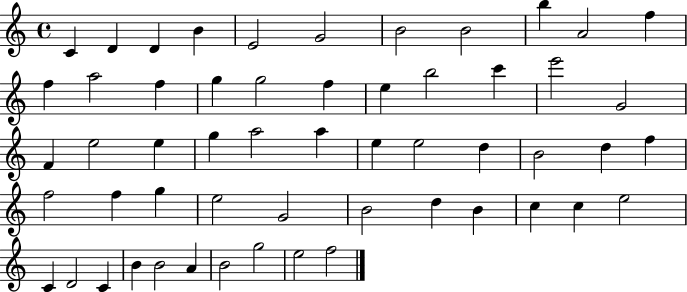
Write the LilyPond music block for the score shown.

{
  \clef treble
  \time 4/4
  \defaultTimeSignature
  \key c \major
  c'4 d'4 d'4 b'4 | e'2 g'2 | b'2 b'2 | b''4 a'2 f''4 | \break f''4 a''2 f''4 | g''4 g''2 f''4 | e''4 b''2 c'''4 | e'''2 g'2 | \break f'4 e''2 e''4 | g''4 a''2 a''4 | e''4 e''2 d''4 | b'2 d''4 f''4 | \break f''2 f''4 g''4 | e''2 g'2 | b'2 d''4 b'4 | c''4 c''4 e''2 | \break c'4 d'2 c'4 | b'4 b'2 a'4 | b'2 g''2 | e''2 f''2 | \break \bar "|."
}